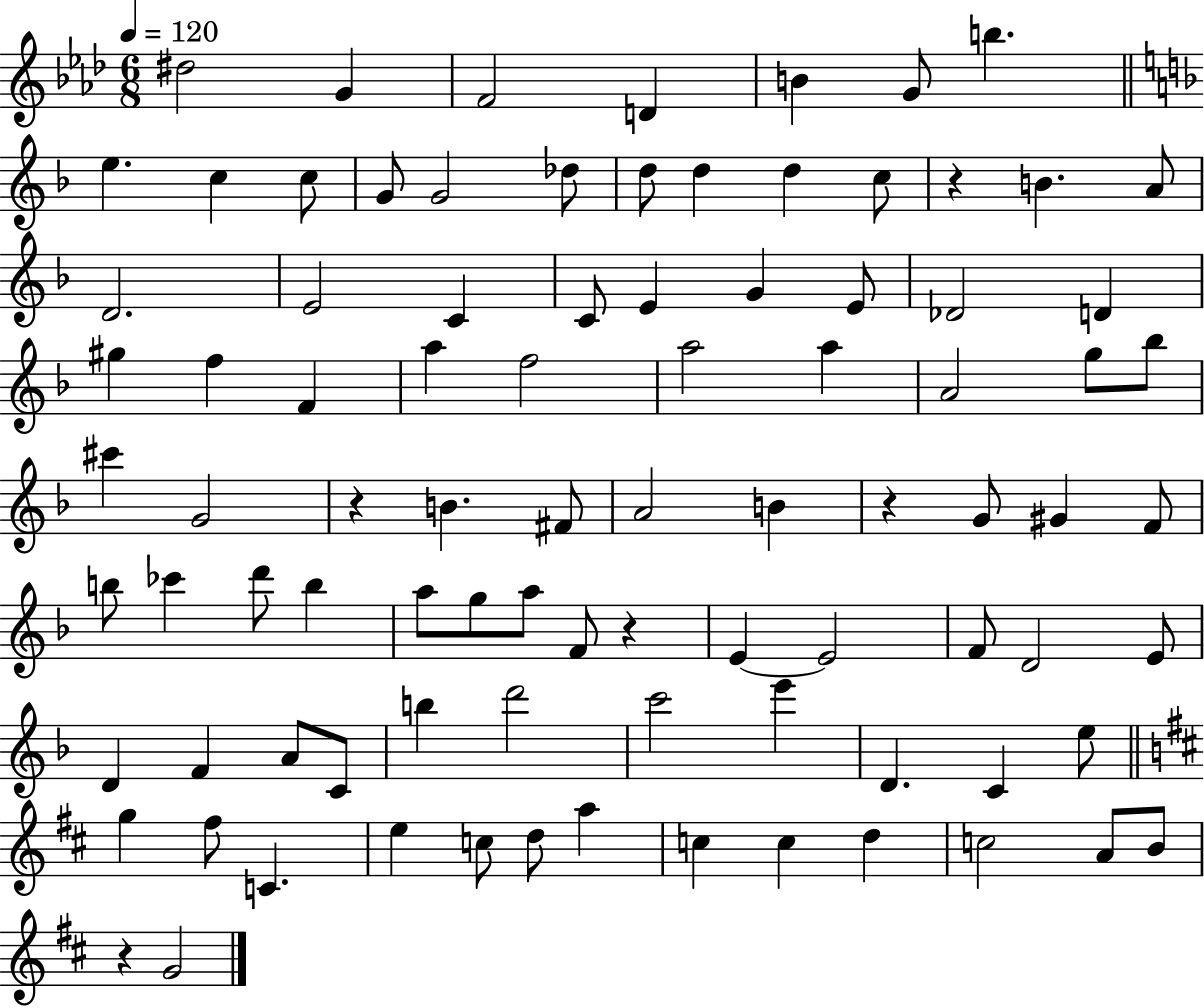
X:1
T:
M:6/8
L:1/8
Q:1/4=120
K:Ab
^d4 G2 | F4 =D2 | =B2 G =b3 ||
K:Dm
e3 c2 c | G G4 _d | d d2 d2 c | z2 =B3 A |
D6 | E4 C2 | C E2 G2 E | _D4 =D2 |
^g2 f2 F2 | a2 f4 | a4 a2 | A4 g b |
^c'2 G4 | z2 =B3 ^F | A4 =B2 | z2 G ^G2 F |
=b _c'2 d' =b2 | a g a F z2 | E2- E4 | F D4 E |
D2 F2 A C | =b2 d'4 | c'4 e'2 | D3 C2 e ||
K:Bm
g2 f =C3 | e2 =c d a2 | =c2 =c2 d2 | =c4 A B |
z2 G4 |]